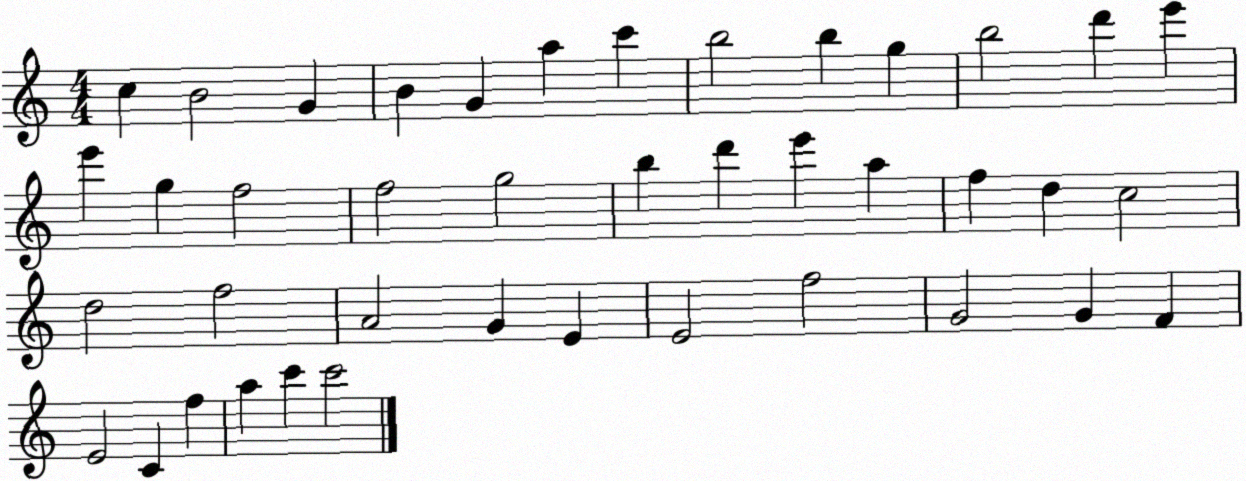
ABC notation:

X:1
T:
M:4/4
L:1/8
K:C
c2 B4 G2 | B2 G2 a2 c'2 | b4 b2 g2 | b4 d'2 e'2 |
e'2 g2 f4 | f4 g4 | b2 d'2 e'2 a2 | f2 d2 c4 |
d4 f4 | A4 G2 E2 | E4 f4 | G4 G2 F2 |
E4 C2 f2 | a2 c'2 c'4 |]